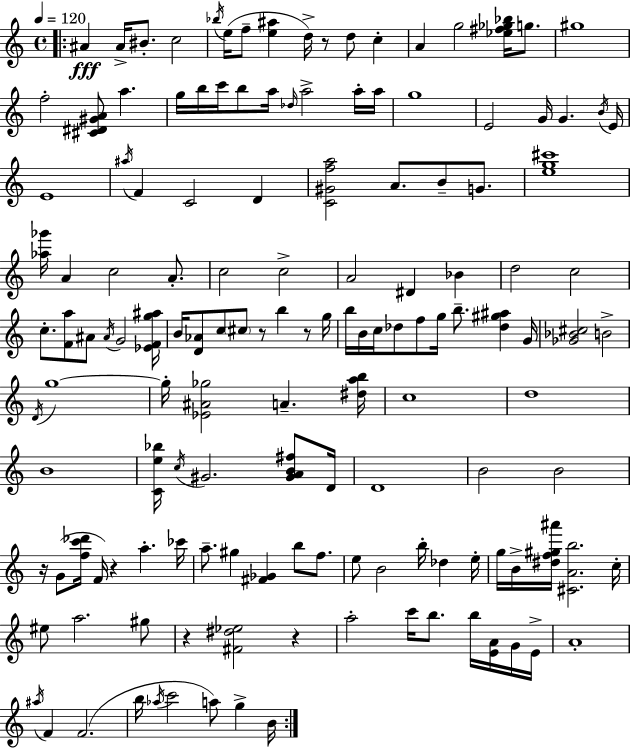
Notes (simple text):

A#4/q A#4/s B#4/e. C5/h {Bb5/s} E5/s F5/e [E5,A#5]/q D5/s R/e D5/e C5/q A4/q G5/h [Eb5,F#5,Gb5,Bb5]/s G5/e. G#5/w F5/h [C#4,D#4,G#4,A4]/e A5/q. G5/s B5/s C6/s B5/e A5/s {Db5/s} A5/h A5/s A5/s G5/w E4/h G4/s G4/q. {B4/s} E4/s E4/w {A#5/s} F4/q C4/h D4/q [C4,G#4,F5,A5]/h A4/e. B4/e G4/e. [E5,G5,C#6]/w [Ab5,Gb6]/s A4/q C5/h A4/e. C5/h C5/h A4/h D#4/q Bb4/q D5/h C5/h C5/e. [F4,A5]/e A#4/e {A#4/s} G4/h [Eb4,F4,G5,A#5]/s B4/s [D4,Ab4]/e C5/e C#5/e R/e B5/q R/e G5/s B5/s B4/s C5/s Db5/e F5/e G5/s B5/e. [Db5,G#5,A#5]/q G4/s [Gb4,Bb4,C#5]/h B4/h {D4/s} G5/w G5/s [Eb4,A#4,Gb5]/h A4/q. [D#5,A5,B5]/s C5/w D5/w B4/w [C4,E5,Bb5]/s {C5/s} G#4/h. [G#4,A4,B4,F#5]/e D4/s D4/w B4/h B4/h R/s G4/e [F5,C6,Db6]/s F4/s R/q A5/q. Cb6/s A5/e. G#5/q [F#4,Gb4]/q B5/e F5/e. E5/e B4/h B5/s Db5/q E5/s G5/s B4/s [D#5,F5,G#5,A#6]/s [C#4,A4,B5]/h. C5/s E#5/e A5/h. G#5/e R/q [F#4,D#5,Eb5]/h R/q A5/h C6/s B5/e. B5/s [E4,A4]/s G4/s E4/s A4/w {A#5/s} F4/q F4/h. B5/s {Ab5/s} C6/h A5/e G5/q B4/s